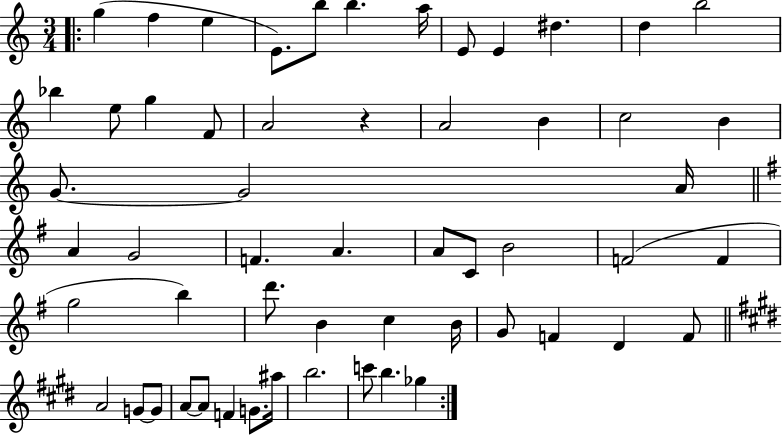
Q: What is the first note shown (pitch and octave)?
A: G5